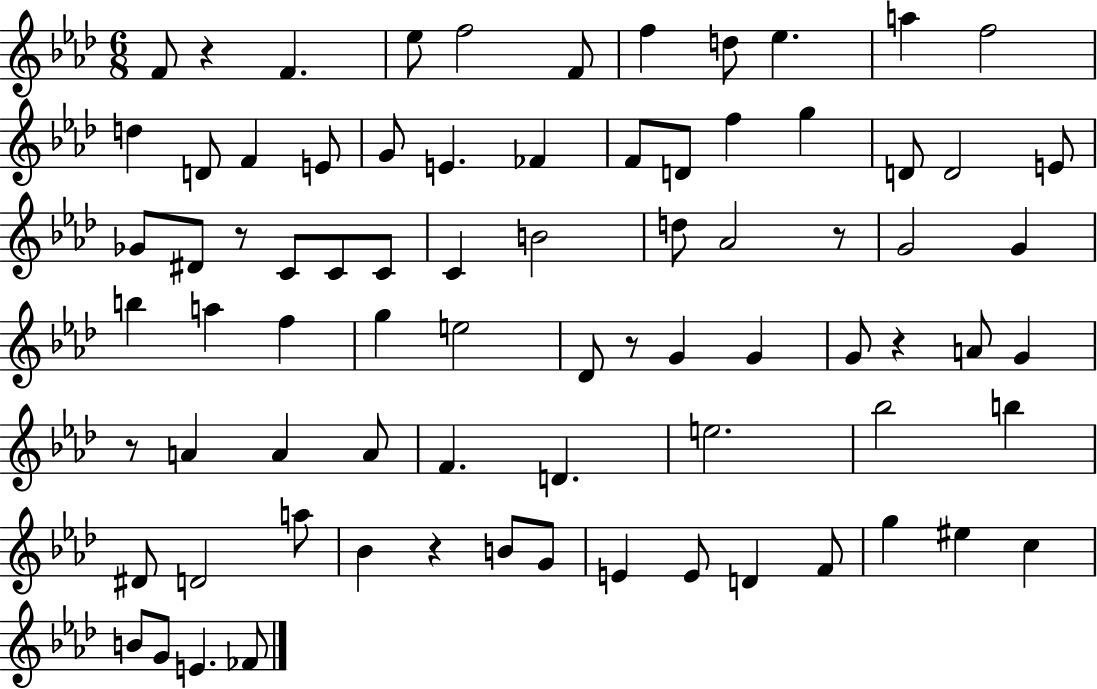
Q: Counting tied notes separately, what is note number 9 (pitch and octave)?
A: A5